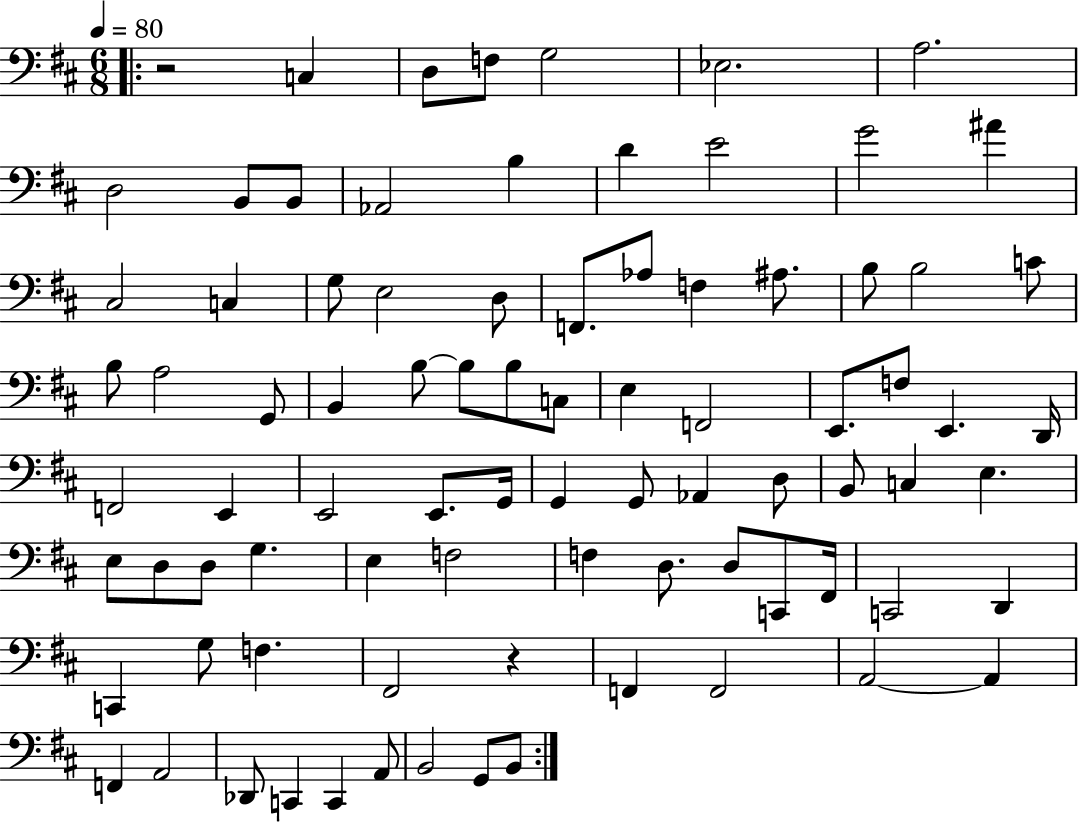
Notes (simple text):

R/h C3/q D3/e F3/e G3/h Eb3/h. A3/h. D3/h B2/e B2/e Ab2/h B3/q D4/q E4/h G4/h A#4/q C#3/h C3/q G3/e E3/h D3/e F2/e. Ab3/e F3/q A#3/e. B3/e B3/h C4/e B3/e A3/h G2/e B2/q B3/e B3/e B3/e C3/e E3/q F2/h E2/e. F3/e E2/q. D2/s F2/h E2/q E2/h E2/e. G2/s G2/q G2/e Ab2/q D3/e B2/e C3/q E3/q. E3/e D3/e D3/e G3/q. E3/q F3/h F3/q D3/e. D3/e C2/e F#2/s C2/h D2/q C2/q G3/e F3/q. F#2/h R/q F2/q F2/h A2/h A2/q F2/q A2/h Db2/e C2/q C2/q A2/e B2/h G2/e B2/e